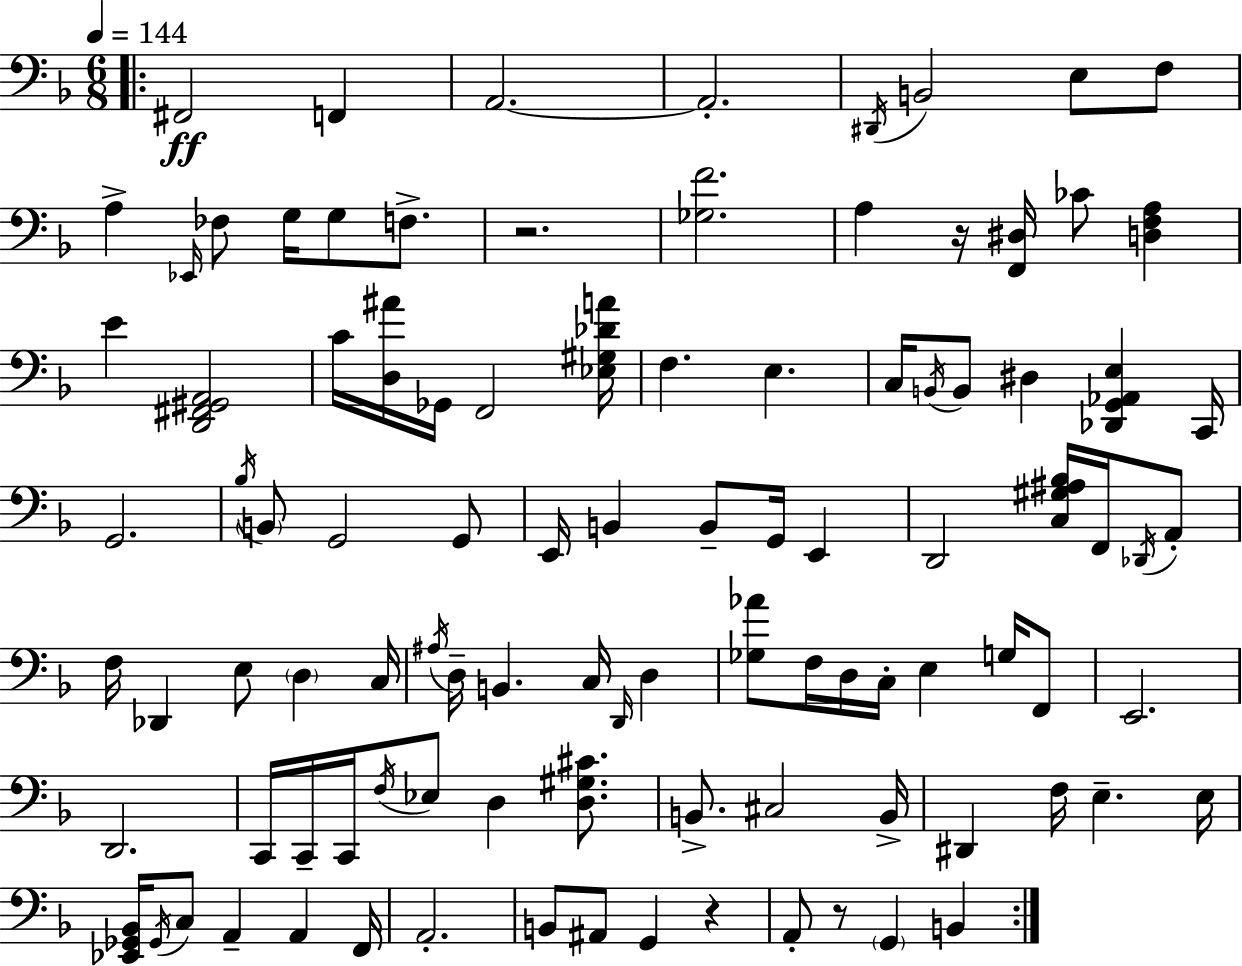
X:1
T:
M:6/8
L:1/8
Q:1/4=144
K:F clef=bass
|: !ff!^F,,4 =F,,2 | A,,6- | .A,,6 | {/^D,,/2} =B,,4 E, F, |
!accent!A,2 {_E,,/2} _F, G,/2 G, !accent!=F,3/2 | z6 | [_G,F]6 | A,2 z/2 [F,,^D,]/2 _C [=D,F,A,]2 |
E2 [D,,^F,,^G,,A,,]4 | C/2 [D,^A]/2 _G,,/2 F,,4 [_E,^G,_D=A]/2 | F,3 E,3 | C,/2 {/=B,,/2} =B,, ^D,2 [_D,,G,,_A,,E,]2 C,,/2 |
G,,6 | {/B,/2} =B,, G,,4 G,, | E,,/2 =B,,2 !tenuto!=B,, G,,/2 E,,2 | D,,4 [C,^G,^A,B,]/2 F,,/2 {/_D,,/2} .=A,, |
F,/2 _D,,2 E, =D,2 C,/2 | {/^A,/2} !tenuto!D,/2 =B,,3 C,/2 {D,,/2} D,2 | [_G,_A] F,/2 D,/2 .C,/2 E,2 =G,/2 F,, | E,,6 |
D,,6 | C,,/2 !tenuto!C,,/2 C,,/2 {/F,/2} _E, D,2 [D,^G,^C]3/2 | !accent!=B,,3/2 ^C,4 !accent!=B,,/2 | ^D,,2 F,/2 !tenuto!E,3 E,/2 |
[_E,,_G,,B,,]/2 {/_G,,/2} C, !tenuto!A,,2 A,,2 F,,/2 | .A,,6 | =B,, ^A,, G,,2 z2 | .A,, z G,,2 =B,,2 :|